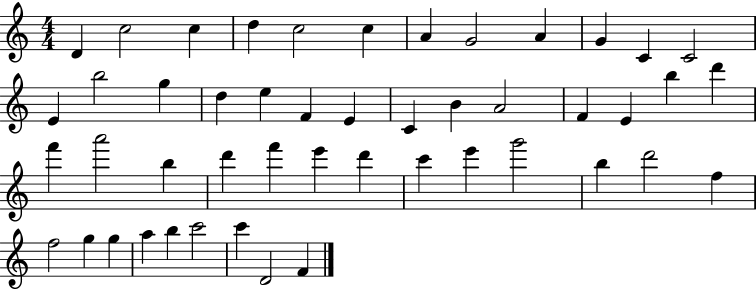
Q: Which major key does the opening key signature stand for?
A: C major